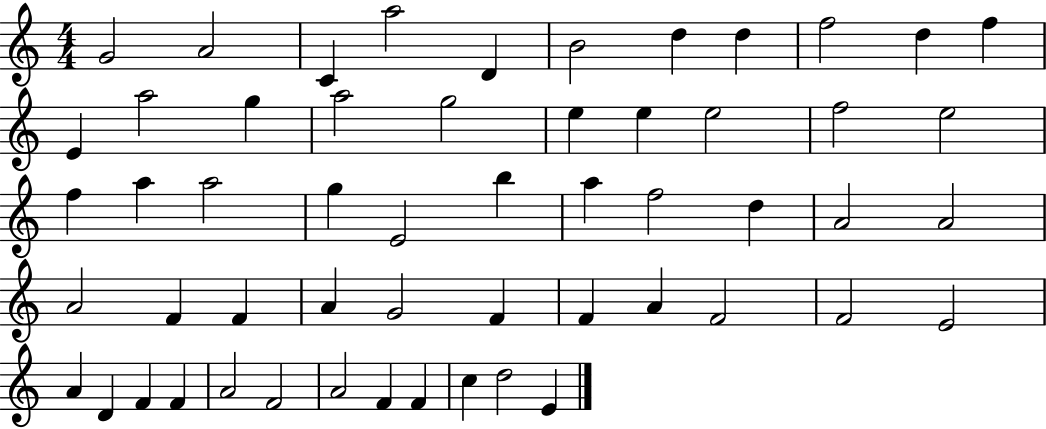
G4/h A4/h C4/q A5/h D4/q B4/h D5/q D5/q F5/h D5/q F5/q E4/q A5/h G5/q A5/h G5/h E5/q E5/q E5/h F5/h E5/h F5/q A5/q A5/h G5/q E4/h B5/q A5/q F5/h D5/q A4/h A4/h A4/h F4/q F4/q A4/q G4/h F4/q F4/q A4/q F4/h F4/h E4/h A4/q D4/q F4/q F4/q A4/h F4/h A4/h F4/q F4/q C5/q D5/h E4/q